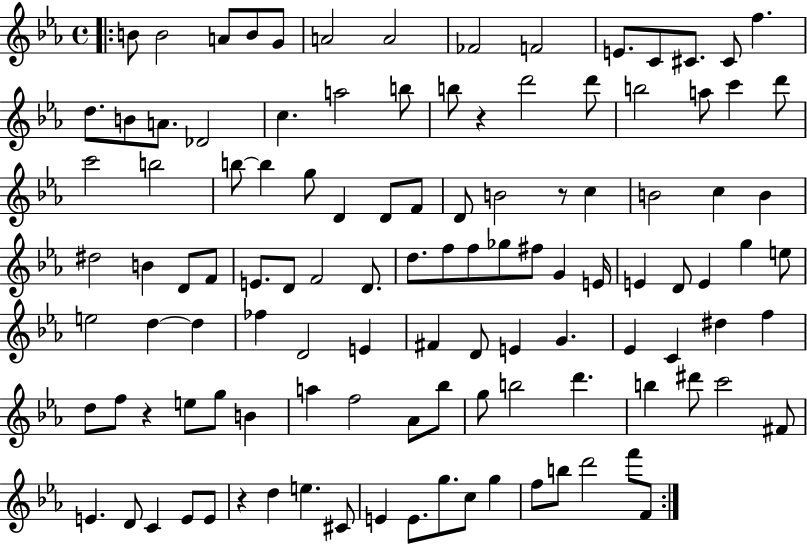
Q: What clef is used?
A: treble